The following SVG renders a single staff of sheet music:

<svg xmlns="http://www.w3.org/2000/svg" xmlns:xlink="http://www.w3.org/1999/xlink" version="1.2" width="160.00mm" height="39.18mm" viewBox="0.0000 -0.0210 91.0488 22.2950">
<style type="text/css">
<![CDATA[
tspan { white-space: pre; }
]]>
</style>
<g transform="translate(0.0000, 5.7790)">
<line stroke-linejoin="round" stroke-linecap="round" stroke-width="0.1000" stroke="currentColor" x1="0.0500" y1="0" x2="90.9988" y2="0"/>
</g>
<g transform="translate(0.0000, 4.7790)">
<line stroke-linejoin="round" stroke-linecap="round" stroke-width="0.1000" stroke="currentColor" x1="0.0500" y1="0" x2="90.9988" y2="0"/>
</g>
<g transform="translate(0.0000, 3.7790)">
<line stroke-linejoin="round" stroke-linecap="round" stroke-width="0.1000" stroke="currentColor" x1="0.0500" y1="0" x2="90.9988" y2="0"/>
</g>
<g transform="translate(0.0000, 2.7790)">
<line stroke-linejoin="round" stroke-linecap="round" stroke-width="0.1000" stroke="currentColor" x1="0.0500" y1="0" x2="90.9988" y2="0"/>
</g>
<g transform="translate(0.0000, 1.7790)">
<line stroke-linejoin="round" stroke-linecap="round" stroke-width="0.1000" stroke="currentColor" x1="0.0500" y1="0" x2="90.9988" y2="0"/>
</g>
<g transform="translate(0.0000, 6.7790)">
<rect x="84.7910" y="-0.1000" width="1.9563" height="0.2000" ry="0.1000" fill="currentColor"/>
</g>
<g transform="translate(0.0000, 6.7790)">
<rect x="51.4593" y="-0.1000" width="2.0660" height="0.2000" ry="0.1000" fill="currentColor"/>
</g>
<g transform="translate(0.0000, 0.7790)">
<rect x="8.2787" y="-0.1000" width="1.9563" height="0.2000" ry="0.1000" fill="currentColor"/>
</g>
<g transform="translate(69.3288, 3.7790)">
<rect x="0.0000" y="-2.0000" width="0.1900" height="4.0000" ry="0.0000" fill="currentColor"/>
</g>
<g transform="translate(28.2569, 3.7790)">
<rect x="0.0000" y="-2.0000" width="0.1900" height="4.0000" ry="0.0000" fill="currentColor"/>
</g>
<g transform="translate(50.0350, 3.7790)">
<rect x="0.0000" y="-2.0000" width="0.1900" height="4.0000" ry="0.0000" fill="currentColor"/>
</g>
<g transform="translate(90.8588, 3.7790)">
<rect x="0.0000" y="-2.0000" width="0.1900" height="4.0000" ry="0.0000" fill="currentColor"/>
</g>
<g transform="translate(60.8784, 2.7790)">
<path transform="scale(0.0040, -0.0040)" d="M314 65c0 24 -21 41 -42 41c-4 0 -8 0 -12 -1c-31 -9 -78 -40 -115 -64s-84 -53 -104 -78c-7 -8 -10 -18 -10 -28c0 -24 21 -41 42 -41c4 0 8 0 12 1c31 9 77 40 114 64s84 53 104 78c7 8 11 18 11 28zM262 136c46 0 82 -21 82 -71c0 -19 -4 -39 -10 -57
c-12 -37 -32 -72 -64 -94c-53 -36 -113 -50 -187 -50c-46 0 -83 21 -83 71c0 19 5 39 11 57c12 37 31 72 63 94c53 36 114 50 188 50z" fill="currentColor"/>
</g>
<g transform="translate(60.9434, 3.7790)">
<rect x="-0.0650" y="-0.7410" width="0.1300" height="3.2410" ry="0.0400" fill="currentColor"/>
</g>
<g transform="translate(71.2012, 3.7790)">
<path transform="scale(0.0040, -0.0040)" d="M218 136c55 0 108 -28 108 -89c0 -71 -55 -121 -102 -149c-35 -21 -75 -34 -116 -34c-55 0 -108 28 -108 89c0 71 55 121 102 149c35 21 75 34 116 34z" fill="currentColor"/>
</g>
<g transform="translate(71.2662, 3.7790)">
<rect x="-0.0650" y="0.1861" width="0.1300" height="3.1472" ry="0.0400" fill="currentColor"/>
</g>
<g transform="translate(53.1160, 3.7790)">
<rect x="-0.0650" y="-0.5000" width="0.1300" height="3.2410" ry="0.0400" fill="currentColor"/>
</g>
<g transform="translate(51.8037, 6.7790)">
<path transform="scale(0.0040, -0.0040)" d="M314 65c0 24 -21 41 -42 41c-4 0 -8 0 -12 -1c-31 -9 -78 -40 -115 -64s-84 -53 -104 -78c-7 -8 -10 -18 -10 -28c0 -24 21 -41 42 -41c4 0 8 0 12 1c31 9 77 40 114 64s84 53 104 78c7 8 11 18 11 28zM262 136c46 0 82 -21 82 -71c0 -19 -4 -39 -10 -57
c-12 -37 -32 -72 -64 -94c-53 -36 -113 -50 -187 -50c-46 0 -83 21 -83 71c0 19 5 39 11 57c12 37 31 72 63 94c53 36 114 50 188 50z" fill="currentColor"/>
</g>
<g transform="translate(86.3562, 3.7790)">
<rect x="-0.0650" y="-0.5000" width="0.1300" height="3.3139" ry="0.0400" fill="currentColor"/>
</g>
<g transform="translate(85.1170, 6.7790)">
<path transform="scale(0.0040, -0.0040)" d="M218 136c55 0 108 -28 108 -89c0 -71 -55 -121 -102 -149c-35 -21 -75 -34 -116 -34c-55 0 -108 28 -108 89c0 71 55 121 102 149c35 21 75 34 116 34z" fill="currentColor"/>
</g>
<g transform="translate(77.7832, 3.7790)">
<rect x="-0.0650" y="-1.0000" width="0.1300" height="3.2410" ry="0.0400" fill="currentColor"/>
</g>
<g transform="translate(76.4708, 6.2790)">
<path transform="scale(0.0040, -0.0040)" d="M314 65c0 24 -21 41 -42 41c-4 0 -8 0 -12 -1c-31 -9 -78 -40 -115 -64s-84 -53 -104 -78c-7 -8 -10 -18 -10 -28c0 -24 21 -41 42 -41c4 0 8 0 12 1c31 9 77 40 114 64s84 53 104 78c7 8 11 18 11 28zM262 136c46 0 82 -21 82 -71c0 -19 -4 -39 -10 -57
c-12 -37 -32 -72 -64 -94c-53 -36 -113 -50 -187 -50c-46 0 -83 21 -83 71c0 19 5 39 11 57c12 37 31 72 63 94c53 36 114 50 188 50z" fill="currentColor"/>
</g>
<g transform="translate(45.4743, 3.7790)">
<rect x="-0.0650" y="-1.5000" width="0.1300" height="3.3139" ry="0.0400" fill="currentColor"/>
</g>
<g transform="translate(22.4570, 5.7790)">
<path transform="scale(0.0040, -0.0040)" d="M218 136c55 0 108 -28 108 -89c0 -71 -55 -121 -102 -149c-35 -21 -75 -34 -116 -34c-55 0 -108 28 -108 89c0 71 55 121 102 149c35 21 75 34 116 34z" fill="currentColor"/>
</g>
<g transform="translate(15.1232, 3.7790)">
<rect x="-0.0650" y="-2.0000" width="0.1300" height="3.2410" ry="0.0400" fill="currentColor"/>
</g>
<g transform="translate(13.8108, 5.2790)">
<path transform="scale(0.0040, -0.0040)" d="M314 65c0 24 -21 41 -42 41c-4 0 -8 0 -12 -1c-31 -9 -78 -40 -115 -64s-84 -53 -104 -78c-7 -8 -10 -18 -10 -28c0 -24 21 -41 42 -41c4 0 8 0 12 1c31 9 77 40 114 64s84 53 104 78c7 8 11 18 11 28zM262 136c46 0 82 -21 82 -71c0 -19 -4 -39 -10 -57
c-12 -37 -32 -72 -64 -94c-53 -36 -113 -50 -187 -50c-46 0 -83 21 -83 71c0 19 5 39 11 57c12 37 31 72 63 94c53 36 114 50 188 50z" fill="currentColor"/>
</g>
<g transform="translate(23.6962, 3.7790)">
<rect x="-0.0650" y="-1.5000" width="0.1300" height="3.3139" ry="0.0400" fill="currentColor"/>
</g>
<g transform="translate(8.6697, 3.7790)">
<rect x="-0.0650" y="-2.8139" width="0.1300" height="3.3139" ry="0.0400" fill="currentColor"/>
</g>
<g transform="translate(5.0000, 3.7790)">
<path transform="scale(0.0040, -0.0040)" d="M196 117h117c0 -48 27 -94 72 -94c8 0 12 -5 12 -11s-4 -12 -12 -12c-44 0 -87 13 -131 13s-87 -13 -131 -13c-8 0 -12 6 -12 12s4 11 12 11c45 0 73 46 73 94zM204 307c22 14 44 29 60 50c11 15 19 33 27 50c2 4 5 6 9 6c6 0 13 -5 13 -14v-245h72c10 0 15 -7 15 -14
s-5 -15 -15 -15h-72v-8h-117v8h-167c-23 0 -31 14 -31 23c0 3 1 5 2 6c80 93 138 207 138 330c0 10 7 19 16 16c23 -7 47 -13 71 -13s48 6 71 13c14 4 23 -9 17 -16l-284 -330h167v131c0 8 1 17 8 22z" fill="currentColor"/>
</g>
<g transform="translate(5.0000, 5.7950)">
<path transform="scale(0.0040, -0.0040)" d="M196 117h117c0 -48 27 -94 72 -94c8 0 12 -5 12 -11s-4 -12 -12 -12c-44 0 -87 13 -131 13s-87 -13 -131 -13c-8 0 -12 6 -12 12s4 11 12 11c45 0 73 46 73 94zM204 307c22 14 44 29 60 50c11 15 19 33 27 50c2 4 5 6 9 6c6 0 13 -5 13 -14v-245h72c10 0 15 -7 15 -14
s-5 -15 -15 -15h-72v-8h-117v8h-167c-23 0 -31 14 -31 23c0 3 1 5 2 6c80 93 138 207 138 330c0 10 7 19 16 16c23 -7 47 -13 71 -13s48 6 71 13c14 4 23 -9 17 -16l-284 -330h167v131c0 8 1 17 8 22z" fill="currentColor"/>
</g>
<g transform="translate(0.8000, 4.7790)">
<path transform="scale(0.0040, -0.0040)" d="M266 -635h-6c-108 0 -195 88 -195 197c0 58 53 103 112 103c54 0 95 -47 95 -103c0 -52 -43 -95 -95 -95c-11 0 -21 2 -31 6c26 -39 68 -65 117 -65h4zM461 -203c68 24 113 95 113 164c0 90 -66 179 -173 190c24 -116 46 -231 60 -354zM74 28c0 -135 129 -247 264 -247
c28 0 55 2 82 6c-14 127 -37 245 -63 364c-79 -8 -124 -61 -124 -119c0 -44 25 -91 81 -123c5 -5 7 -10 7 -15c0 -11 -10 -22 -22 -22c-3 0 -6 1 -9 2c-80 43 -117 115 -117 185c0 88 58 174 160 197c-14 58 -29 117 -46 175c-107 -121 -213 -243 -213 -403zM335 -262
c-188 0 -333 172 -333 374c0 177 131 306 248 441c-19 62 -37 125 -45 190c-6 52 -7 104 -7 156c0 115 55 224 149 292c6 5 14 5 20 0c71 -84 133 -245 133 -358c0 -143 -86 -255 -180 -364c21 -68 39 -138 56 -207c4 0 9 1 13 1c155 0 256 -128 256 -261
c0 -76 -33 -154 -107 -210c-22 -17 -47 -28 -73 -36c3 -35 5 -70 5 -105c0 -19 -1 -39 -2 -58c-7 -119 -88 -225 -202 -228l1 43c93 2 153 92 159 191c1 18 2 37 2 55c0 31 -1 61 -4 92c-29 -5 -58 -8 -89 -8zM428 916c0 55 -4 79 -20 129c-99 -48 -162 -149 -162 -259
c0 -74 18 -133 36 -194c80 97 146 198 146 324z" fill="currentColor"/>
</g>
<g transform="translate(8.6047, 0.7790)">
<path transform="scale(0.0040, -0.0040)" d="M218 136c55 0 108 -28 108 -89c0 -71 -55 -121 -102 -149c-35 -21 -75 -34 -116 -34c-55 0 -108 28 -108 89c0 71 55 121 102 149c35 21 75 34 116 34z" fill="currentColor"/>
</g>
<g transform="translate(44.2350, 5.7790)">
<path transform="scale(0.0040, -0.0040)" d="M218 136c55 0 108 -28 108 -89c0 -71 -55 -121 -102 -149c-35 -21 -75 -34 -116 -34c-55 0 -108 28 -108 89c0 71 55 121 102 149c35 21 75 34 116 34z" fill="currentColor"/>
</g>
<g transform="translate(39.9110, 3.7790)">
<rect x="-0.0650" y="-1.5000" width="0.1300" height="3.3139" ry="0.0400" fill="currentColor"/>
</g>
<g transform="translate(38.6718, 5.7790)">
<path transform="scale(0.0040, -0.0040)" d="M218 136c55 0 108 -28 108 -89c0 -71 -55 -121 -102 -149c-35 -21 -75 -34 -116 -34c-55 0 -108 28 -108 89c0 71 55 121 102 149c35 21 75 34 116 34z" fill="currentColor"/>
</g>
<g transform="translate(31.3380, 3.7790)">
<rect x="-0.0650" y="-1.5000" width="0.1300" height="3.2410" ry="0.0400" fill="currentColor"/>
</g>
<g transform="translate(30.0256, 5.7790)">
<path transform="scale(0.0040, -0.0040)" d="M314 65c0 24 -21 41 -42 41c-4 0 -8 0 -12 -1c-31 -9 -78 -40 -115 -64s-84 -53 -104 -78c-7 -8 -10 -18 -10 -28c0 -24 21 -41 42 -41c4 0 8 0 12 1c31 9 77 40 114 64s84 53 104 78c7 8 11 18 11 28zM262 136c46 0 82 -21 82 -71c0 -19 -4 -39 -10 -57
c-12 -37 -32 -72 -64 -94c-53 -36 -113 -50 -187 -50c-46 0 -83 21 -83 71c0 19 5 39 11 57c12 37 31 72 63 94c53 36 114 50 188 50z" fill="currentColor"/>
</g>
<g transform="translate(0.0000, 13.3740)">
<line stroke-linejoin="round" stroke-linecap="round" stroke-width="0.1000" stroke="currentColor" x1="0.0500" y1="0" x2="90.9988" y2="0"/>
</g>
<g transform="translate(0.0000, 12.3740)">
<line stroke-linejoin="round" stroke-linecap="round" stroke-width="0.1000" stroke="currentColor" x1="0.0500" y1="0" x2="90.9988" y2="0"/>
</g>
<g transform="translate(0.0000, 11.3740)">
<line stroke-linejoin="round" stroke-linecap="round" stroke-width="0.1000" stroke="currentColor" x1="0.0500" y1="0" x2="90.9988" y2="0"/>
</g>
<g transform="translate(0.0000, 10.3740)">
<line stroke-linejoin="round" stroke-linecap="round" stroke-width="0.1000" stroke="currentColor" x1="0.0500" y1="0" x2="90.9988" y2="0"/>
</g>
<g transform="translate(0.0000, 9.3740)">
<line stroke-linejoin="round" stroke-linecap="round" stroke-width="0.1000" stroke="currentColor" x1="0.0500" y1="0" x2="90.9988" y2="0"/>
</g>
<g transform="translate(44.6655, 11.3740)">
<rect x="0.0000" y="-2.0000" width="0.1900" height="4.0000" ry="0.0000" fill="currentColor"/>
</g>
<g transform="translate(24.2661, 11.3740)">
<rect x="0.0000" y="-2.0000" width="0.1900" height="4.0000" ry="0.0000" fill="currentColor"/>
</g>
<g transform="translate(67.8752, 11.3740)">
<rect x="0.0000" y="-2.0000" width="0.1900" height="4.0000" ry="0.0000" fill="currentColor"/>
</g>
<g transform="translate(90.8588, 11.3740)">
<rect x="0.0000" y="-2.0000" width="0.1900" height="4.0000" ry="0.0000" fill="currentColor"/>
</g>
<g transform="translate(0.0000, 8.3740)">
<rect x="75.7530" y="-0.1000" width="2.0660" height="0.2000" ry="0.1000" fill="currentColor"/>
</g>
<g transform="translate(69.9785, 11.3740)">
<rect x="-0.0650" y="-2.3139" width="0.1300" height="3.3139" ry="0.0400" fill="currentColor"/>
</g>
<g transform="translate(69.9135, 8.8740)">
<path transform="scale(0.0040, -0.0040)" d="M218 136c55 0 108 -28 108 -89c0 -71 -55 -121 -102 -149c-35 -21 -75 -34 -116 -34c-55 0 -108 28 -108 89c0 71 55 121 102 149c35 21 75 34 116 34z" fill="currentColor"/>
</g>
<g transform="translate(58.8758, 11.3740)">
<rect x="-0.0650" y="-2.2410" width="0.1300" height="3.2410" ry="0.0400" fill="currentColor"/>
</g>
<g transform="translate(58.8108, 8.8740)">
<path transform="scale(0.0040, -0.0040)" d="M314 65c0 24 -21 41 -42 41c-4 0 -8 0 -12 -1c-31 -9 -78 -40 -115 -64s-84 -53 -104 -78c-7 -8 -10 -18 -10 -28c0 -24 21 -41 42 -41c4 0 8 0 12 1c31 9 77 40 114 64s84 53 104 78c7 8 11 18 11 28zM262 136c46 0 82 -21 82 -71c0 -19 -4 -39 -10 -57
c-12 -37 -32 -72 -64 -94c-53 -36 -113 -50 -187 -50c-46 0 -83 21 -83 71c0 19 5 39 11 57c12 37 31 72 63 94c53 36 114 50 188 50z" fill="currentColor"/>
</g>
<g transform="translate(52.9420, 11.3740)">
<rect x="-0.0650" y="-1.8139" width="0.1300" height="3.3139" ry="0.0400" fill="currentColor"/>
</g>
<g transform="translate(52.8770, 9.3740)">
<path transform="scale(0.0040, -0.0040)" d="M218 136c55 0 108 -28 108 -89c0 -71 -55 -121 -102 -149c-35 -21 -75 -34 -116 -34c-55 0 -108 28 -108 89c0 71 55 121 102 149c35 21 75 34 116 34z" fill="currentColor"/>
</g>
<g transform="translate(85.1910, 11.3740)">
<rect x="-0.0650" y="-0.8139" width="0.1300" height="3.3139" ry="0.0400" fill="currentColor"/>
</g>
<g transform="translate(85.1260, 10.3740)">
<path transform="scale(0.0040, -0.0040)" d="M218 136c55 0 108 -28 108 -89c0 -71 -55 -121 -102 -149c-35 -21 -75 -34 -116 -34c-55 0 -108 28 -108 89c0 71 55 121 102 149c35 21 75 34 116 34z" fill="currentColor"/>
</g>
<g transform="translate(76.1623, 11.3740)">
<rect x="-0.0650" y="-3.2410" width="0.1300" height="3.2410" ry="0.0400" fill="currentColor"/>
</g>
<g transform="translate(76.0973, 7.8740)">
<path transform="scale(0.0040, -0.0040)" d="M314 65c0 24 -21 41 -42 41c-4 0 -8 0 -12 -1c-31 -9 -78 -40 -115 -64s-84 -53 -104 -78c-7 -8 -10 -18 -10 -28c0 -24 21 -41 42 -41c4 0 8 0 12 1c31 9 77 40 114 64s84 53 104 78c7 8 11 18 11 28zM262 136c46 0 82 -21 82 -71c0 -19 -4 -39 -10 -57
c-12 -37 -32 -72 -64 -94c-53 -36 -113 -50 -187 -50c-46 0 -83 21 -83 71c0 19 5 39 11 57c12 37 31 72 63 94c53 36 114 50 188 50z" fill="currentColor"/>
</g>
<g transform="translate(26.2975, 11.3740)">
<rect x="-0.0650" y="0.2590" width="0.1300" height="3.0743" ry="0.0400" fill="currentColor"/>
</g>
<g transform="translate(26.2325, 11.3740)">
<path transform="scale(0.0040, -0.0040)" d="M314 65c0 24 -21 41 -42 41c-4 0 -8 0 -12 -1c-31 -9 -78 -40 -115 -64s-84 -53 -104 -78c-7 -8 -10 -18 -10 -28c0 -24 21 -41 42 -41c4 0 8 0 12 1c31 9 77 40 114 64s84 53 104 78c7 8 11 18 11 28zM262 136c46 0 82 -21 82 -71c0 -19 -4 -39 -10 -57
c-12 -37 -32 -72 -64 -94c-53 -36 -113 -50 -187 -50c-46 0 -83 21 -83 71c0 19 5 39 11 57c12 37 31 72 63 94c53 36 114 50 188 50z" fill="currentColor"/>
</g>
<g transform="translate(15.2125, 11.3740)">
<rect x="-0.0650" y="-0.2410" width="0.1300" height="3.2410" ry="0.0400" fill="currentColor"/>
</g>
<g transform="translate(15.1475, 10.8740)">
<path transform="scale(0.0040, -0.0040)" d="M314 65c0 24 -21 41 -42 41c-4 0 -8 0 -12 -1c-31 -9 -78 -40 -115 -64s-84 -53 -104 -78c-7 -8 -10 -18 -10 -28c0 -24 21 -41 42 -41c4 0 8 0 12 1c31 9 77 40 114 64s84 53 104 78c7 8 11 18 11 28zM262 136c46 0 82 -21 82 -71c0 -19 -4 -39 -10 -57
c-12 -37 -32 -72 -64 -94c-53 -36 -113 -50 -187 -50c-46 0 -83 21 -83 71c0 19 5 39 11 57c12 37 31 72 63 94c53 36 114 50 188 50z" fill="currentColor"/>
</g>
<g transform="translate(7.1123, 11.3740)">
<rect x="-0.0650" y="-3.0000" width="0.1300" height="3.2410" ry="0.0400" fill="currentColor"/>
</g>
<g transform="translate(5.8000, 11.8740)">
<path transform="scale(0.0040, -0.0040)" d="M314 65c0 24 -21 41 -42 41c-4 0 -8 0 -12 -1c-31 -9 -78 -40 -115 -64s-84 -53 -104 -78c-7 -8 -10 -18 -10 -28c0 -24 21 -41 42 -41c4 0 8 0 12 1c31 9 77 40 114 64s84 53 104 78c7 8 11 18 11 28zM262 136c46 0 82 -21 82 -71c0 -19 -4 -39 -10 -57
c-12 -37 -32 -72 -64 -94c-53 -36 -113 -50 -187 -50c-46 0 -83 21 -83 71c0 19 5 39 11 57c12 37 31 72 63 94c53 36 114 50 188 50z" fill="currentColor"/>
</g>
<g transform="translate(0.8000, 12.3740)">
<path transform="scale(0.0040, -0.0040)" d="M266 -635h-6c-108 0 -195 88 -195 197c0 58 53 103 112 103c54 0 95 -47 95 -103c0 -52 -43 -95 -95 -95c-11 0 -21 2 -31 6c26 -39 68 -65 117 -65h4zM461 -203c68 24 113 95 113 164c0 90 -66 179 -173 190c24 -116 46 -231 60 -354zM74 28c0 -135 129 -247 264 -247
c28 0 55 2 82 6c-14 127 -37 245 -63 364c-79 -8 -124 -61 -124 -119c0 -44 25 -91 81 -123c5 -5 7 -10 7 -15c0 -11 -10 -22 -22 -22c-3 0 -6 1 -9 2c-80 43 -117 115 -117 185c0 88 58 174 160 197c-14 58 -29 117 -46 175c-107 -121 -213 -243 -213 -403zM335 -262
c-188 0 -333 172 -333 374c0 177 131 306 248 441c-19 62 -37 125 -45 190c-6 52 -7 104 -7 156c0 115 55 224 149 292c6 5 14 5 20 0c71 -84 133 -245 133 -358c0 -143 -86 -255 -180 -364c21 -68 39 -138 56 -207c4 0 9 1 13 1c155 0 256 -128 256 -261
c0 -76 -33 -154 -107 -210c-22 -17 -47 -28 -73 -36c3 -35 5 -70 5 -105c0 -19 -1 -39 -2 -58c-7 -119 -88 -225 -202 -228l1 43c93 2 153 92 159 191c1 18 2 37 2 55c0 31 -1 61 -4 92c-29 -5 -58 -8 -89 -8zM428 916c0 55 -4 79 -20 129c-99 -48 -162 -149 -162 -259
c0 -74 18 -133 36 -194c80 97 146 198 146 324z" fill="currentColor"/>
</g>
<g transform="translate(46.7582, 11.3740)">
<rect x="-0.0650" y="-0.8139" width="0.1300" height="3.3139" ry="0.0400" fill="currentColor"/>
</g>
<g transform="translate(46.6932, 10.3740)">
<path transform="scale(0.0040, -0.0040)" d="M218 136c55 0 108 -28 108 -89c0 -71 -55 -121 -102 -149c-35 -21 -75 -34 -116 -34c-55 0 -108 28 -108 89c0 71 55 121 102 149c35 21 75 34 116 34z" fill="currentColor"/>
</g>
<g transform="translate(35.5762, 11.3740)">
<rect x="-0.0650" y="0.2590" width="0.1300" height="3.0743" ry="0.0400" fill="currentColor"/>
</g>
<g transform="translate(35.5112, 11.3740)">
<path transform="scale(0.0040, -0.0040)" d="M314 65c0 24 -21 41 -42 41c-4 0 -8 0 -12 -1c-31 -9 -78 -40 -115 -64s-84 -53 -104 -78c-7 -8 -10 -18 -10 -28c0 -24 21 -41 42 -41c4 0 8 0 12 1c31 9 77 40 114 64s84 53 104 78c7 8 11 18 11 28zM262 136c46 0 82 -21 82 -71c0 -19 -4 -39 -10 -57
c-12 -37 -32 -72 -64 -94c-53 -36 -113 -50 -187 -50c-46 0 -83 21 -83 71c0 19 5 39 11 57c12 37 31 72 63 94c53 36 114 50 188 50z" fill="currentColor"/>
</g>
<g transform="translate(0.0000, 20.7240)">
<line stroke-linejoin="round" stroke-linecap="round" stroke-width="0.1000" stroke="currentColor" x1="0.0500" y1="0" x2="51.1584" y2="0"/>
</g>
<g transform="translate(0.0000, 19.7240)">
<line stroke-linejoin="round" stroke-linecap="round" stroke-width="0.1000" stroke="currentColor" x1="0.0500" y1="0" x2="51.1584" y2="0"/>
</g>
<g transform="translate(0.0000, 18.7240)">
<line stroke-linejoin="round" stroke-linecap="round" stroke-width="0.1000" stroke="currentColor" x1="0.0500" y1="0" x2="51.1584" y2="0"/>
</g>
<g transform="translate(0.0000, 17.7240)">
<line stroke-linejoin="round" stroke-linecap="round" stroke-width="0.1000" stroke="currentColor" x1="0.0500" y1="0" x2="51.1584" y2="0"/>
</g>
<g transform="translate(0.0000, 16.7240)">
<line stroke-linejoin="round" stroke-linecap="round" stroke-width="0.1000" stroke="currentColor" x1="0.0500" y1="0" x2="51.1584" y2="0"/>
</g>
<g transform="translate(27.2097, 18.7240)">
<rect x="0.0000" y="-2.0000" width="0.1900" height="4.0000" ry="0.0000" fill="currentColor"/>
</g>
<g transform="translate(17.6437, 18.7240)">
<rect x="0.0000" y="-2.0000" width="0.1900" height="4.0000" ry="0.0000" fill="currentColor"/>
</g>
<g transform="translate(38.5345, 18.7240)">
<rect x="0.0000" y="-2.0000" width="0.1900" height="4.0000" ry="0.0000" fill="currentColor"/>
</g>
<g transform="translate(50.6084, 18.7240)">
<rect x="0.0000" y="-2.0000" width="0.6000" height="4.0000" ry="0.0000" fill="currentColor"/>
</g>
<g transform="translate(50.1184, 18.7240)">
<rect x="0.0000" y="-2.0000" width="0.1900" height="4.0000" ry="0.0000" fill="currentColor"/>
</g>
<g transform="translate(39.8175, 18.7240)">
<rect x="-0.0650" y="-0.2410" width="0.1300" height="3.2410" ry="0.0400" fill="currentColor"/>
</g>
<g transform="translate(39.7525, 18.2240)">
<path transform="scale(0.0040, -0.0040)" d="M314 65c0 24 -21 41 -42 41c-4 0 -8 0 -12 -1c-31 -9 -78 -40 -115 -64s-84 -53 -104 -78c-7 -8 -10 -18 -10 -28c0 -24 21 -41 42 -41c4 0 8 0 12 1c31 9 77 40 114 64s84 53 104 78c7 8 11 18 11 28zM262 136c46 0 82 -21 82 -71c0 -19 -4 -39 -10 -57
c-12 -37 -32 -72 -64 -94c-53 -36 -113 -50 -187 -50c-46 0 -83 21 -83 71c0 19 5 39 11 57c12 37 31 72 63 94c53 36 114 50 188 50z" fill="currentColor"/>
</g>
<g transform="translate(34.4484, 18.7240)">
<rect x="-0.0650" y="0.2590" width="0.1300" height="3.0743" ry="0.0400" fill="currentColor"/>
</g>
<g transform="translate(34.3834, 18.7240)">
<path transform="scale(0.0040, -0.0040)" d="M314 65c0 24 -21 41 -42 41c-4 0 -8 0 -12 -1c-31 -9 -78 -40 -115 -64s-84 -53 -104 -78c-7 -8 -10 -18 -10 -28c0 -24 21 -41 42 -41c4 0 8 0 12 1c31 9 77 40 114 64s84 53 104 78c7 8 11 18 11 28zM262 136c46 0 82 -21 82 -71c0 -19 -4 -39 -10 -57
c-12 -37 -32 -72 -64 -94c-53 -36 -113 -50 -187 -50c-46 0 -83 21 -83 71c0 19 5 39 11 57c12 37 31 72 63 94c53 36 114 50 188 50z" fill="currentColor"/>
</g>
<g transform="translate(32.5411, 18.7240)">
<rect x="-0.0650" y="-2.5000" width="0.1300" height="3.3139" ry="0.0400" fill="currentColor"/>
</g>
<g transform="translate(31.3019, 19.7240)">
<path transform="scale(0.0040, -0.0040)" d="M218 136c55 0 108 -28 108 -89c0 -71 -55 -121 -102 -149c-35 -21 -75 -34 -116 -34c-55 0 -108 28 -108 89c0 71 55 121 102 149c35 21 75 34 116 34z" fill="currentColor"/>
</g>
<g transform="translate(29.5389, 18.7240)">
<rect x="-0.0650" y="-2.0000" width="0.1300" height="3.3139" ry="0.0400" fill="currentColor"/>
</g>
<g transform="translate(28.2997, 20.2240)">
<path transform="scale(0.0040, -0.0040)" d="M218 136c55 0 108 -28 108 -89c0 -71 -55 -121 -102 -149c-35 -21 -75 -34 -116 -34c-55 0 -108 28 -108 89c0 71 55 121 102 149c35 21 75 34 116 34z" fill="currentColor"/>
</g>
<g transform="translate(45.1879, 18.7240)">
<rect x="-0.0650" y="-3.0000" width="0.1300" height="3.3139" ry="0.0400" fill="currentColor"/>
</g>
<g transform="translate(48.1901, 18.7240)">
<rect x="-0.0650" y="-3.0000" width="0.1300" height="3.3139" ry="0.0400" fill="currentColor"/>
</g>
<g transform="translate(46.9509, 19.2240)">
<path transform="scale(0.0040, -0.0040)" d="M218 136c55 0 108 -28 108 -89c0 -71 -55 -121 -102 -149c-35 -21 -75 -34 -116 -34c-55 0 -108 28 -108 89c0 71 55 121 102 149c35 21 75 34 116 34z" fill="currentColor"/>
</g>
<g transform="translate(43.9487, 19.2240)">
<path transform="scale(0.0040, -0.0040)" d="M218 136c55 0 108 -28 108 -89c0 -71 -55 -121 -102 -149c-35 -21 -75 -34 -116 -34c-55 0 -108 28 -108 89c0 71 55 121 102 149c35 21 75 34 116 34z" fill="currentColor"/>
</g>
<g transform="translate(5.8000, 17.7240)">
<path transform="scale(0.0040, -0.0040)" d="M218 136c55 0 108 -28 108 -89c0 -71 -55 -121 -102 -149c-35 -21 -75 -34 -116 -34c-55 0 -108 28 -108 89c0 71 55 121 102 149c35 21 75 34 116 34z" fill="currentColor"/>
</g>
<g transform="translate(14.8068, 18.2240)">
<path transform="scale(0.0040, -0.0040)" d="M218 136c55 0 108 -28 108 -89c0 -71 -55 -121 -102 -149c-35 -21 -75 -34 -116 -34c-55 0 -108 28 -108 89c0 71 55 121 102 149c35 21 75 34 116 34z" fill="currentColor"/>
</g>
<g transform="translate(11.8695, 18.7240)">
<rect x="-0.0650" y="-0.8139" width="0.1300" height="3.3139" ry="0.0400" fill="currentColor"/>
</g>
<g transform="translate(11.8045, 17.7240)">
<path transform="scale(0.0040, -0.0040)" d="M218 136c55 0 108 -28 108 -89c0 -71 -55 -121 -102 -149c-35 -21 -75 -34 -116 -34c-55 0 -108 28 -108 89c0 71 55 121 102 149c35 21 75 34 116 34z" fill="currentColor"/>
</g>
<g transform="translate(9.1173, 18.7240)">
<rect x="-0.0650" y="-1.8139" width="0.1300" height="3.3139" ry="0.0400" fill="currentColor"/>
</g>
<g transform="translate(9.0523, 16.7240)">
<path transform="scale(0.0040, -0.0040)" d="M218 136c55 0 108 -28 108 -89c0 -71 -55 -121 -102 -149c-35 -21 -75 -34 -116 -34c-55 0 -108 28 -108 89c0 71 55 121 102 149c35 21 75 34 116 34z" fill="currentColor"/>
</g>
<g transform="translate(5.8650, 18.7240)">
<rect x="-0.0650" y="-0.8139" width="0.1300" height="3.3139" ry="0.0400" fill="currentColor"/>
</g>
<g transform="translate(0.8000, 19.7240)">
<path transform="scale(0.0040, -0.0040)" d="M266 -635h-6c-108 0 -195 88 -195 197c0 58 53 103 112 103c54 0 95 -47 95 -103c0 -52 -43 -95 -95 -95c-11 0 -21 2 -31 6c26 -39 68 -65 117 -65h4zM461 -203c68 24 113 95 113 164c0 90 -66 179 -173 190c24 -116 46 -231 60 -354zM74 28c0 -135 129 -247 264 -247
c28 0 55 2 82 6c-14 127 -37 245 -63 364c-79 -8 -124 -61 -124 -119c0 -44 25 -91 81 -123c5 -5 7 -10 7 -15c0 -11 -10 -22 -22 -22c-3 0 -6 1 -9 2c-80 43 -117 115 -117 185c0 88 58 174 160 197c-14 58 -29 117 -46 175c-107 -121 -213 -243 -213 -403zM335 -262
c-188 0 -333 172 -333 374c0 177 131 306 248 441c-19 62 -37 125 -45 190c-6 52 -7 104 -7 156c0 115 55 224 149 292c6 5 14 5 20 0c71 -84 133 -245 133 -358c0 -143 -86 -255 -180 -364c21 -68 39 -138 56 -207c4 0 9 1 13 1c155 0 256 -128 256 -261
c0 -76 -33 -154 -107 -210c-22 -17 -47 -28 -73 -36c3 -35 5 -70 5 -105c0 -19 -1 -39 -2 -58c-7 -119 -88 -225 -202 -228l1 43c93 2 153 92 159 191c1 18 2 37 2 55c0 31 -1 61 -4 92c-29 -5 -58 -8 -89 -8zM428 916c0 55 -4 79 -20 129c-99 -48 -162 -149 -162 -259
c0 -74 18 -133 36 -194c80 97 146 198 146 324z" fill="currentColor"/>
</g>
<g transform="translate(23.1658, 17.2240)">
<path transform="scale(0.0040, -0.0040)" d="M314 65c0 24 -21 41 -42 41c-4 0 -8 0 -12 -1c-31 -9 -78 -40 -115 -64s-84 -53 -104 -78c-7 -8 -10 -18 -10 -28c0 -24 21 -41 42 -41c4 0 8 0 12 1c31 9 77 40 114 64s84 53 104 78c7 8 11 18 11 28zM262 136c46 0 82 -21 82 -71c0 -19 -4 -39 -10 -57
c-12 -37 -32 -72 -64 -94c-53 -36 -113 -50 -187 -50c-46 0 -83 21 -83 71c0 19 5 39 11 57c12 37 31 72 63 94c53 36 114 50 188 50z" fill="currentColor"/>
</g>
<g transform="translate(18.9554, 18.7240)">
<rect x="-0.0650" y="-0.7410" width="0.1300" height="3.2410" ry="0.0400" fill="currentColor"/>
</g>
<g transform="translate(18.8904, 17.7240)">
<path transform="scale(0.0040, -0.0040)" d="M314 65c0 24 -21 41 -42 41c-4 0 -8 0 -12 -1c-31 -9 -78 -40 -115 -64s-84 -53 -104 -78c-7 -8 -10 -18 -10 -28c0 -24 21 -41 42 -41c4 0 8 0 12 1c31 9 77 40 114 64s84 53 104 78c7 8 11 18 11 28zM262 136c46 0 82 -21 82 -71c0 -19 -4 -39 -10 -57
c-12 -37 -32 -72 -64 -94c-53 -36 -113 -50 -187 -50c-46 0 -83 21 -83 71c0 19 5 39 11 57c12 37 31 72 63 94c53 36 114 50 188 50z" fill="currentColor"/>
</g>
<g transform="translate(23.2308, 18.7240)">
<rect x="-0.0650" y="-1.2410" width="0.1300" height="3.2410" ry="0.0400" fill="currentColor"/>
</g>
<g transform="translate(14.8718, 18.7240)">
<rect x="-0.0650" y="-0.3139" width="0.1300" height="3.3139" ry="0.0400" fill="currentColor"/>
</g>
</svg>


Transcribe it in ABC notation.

X:1
T:
M:4/4
L:1/8
K:C
a2 F4 E2 | E4 E2 E2 | C4 d4 | B2 D4 C2 |
A4 c4 | B4 B4 | d2 f2 g4 | g2 b4 d2 |
d2 f2 d2 c2 | d4 e4 | F2 G2 B4 | c4 A2 A2 |]